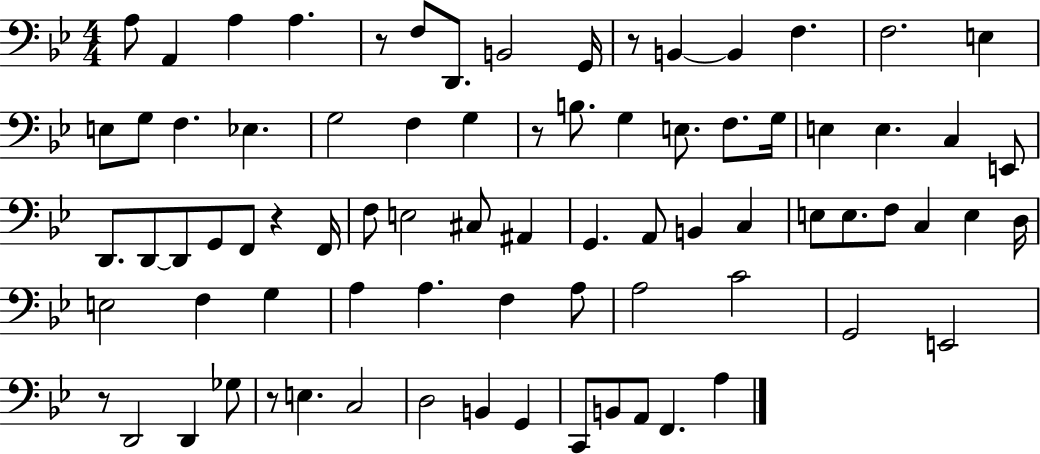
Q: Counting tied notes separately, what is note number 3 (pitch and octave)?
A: A3